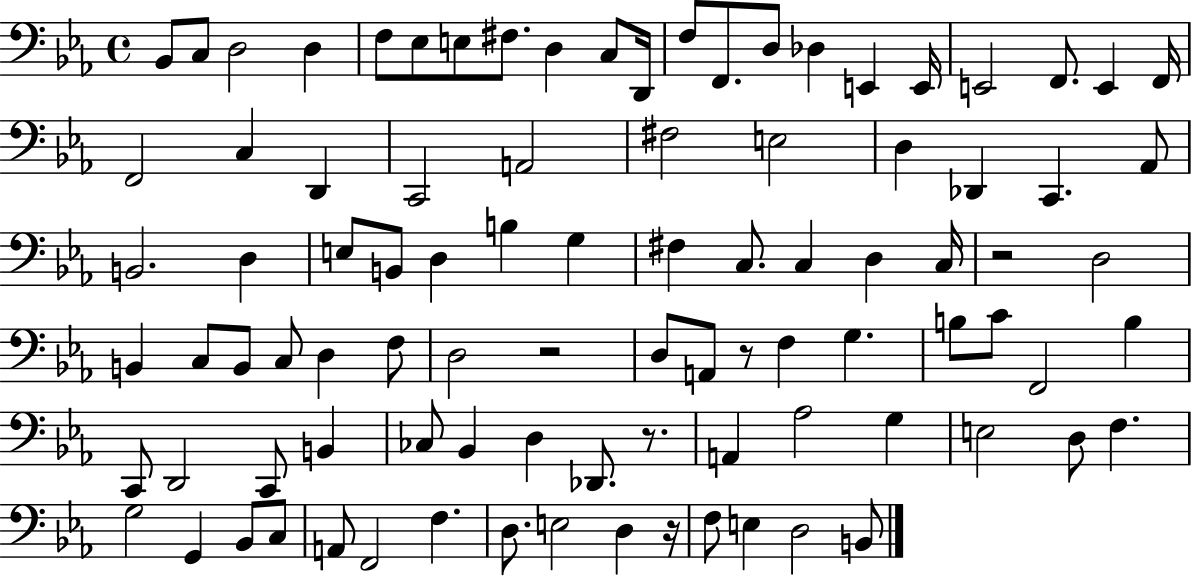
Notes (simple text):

Bb2/e C3/e D3/h D3/q F3/e Eb3/e E3/e F#3/e. D3/q C3/e D2/s F3/e F2/e. D3/e Db3/q E2/q E2/s E2/h F2/e. E2/q F2/s F2/h C3/q D2/q C2/h A2/h F#3/h E3/h D3/q Db2/q C2/q. Ab2/e B2/h. D3/q E3/e B2/e D3/q B3/q G3/q F#3/q C3/e. C3/q D3/q C3/s R/h D3/h B2/q C3/e B2/e C3/e D3/q F3/e D3/h R/h D3/e A2/e R/e F3/q G3/q. B3/e C4/e F2/h B3/q C2/e D2/h C2/e B2/q Cb3/e Bb2/q D3/q Db2/e. R/e. A2/q Ab3/h G3/q E3/h D3/e F3/q. G3/h G2/q Bb2/e C3/e A2/e F2/h F3/q. D3/e. E3/h D3/q R/s F3/e E3/q D3/h B2/e